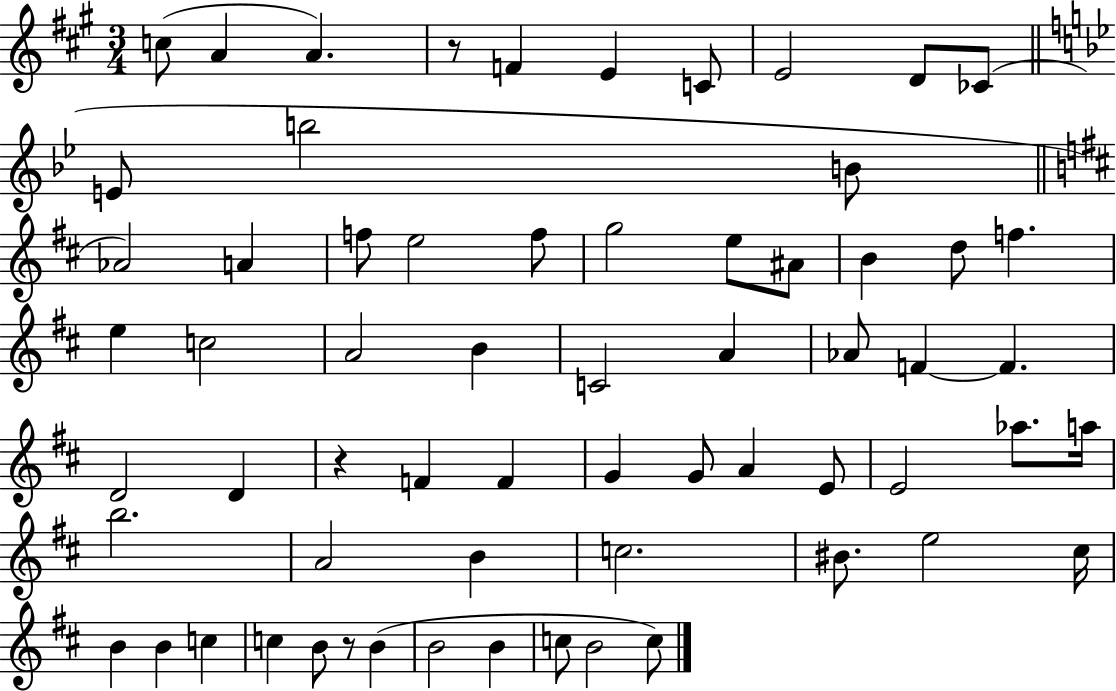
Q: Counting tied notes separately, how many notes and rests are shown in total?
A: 64